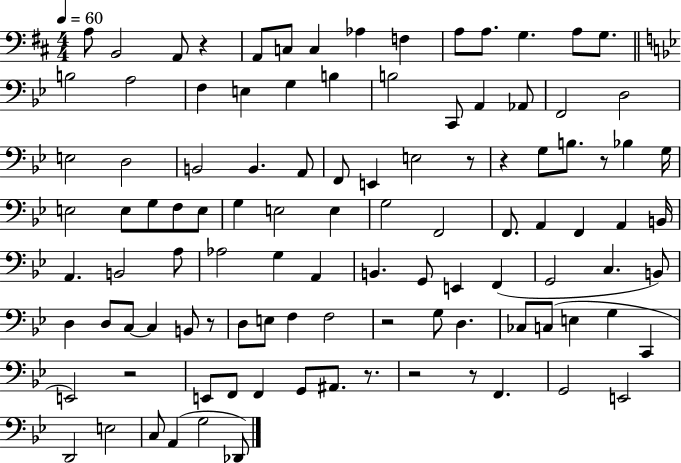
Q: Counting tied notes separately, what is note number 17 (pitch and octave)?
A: E3